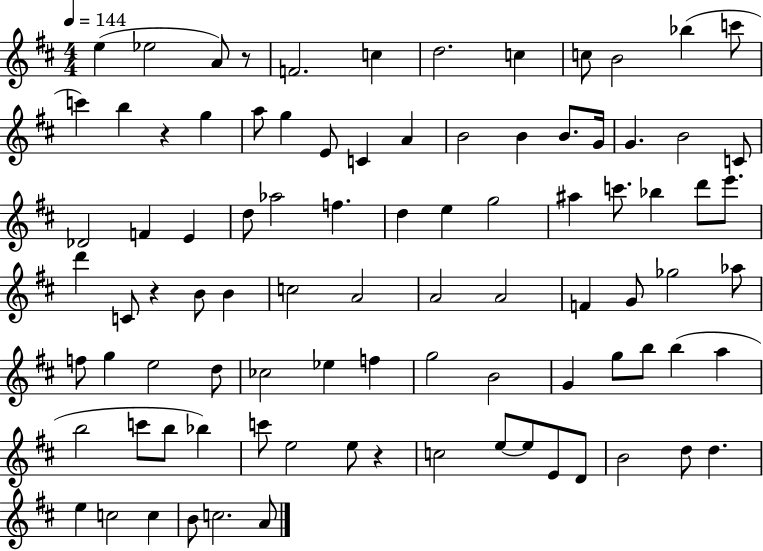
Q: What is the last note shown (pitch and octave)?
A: A4